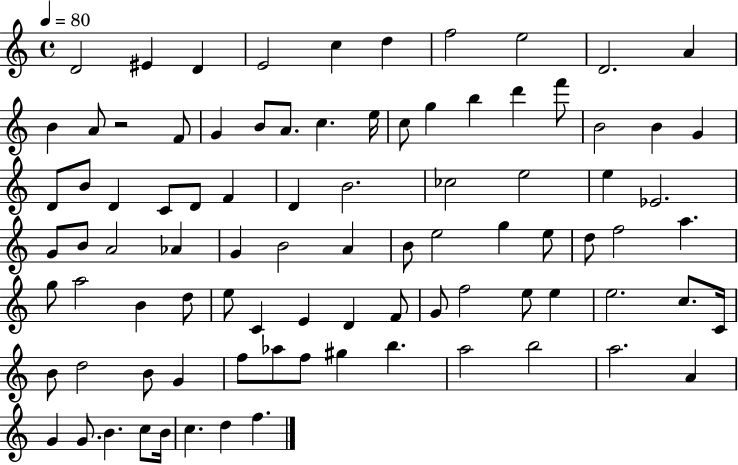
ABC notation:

X:1
T:
M:C
L:1/8
Q:1/4=80
K:C
D4 ^E2 D2 | E4 c2 d2 | f4 e4 | D6 A2 |
B2 A z4 F | G2 B A3/2 c3 e/2 | c g2 b2 d'2 f' | B4 B2 G2 |
D B D2 C D F2 | D2 B6 | _c4 e4 | e2 _E6 |
G B A4 _A2 | G2 B4 A2 | B e4 g2 e | d f4 a3 |
g a4 B2 d | e C2 E2 D2 F | G f4 e e2 | e6 c3/2 C/2 |
B d4 B G2 | f _a f ^g2 b3 | a4 b4 | a6 A2 |
G2 G3/2 B3 c B/2 | c3 d2 f3 |]